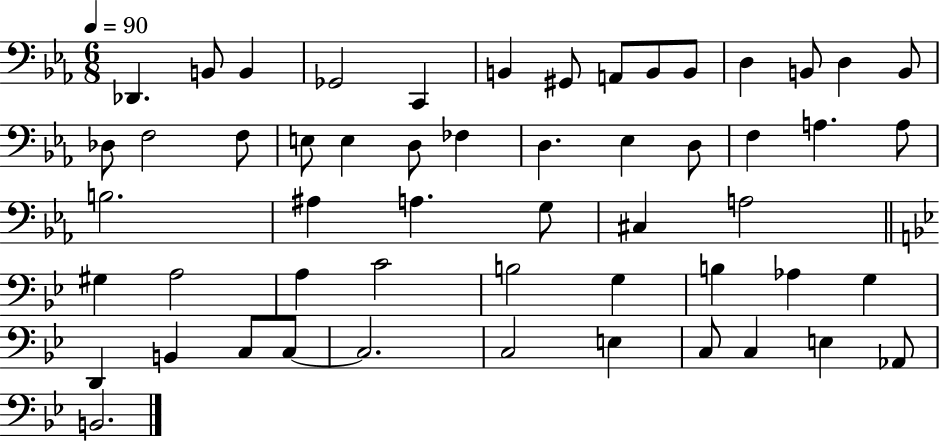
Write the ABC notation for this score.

X:1
T:
M:6/8
L:1/8
Q:1/4=90
K:Eb clef=bass
_D,,3 =B,, =B,,2 | _G,,4 C,,2 | =B,,2 ^G,, =A,, =B,, =B,, | D,2 =B,, D,2 =B,, |
_D, F,4 F, | =E, =E,2 D, _F,2 | D,3 E,2 D, | F,2 =A,3 =A, |
=B,6 | ^A,2 =A,3 G, | ^C,2 =A,4 ||
K:Gm clef=bass
^G,2 A,4 | A,2 C4 | =B,4 G,2 | =B,2 _A,2 G,2 |
D,,2 =B,,2 C, C,- | C,6 | C,4 =E,2 | C, C,2 =E,2 _A,, |
=B,,6 |]